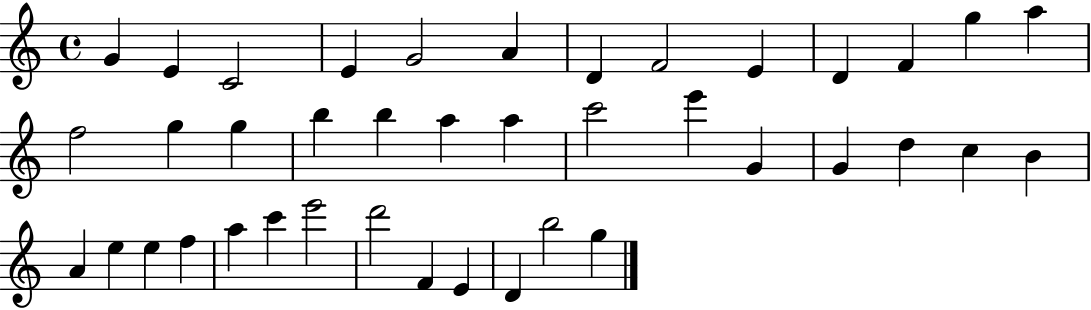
G4/q E4/q C4/h E4/q G4/h A4/q D4/q F4/h E4/q D4/q F4/q G5/q A5/q F5/h G5/q G5/q B5/q B5/q A5/q A5/q C6/h E6/q G4/q G4/q D5/q C5/q B4/q A4/q E5/q E5/q F5/q A5/q C6/q E6/h D6/h F4/q E4/q D4/q B5/h G5/q